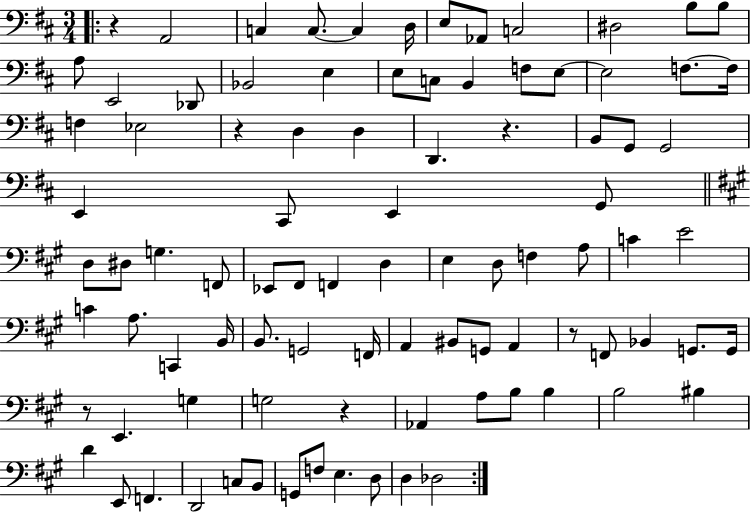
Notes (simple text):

R/q A2/h C3/q C3/e. C3/q D3/s E3/e Ab2/e C3/h D#3/h B3/e B3/e A3/e E2/h Db2/e Bb2/h E3/q E3/e C3/e B2/q F3/e E3/e E3/h F3/e. F3/s F3/q Eb3/h R/q D3/q D3/q D2/q. R/q. B2/e G2/e G2/h E2/q C#2/e E2/q G2/e D3/e D#3/e G3/q. F2/e Eb2/e F#2/e F2/q D3/q E3/q D3/e F3/q A3/e C4/q E4/h C4/q A3/e. C2/q B2/s B2/e. G2/h F2/s A2/q B#2/e G2/e A2/q R/e F2/e Bb2/q G2/e. G2/s R/e E2/q. G3/q G3/h R/q Ab2/q A3/e B3/e B3/q B3/h B#3/q D4/q E2/e F2/q. D2/h C3/e B2/e G2/e F3/e E3/q. D3/e D3/q Db3/h